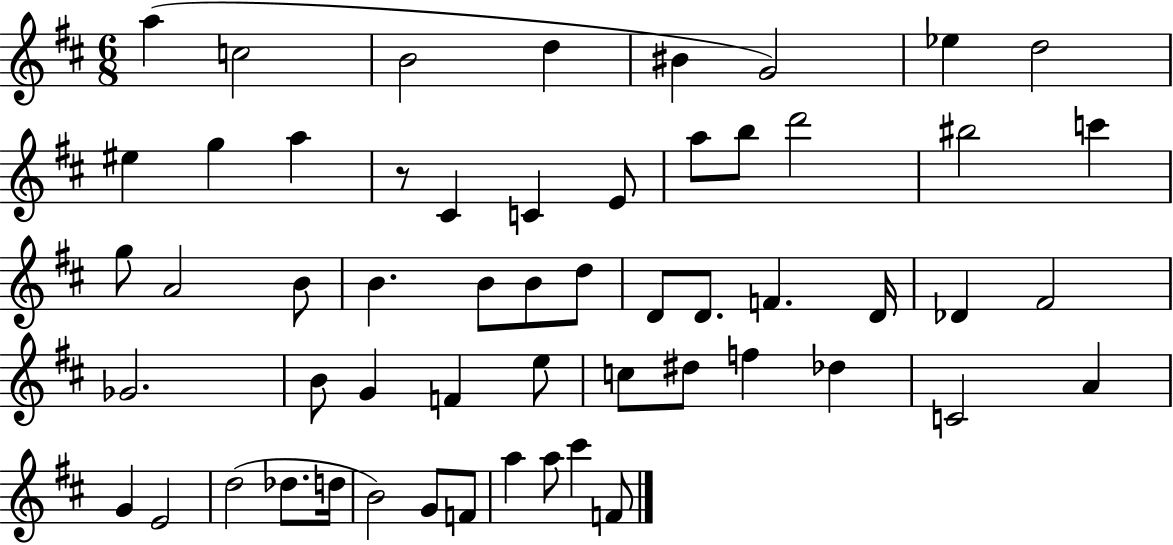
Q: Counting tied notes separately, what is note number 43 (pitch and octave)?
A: A4